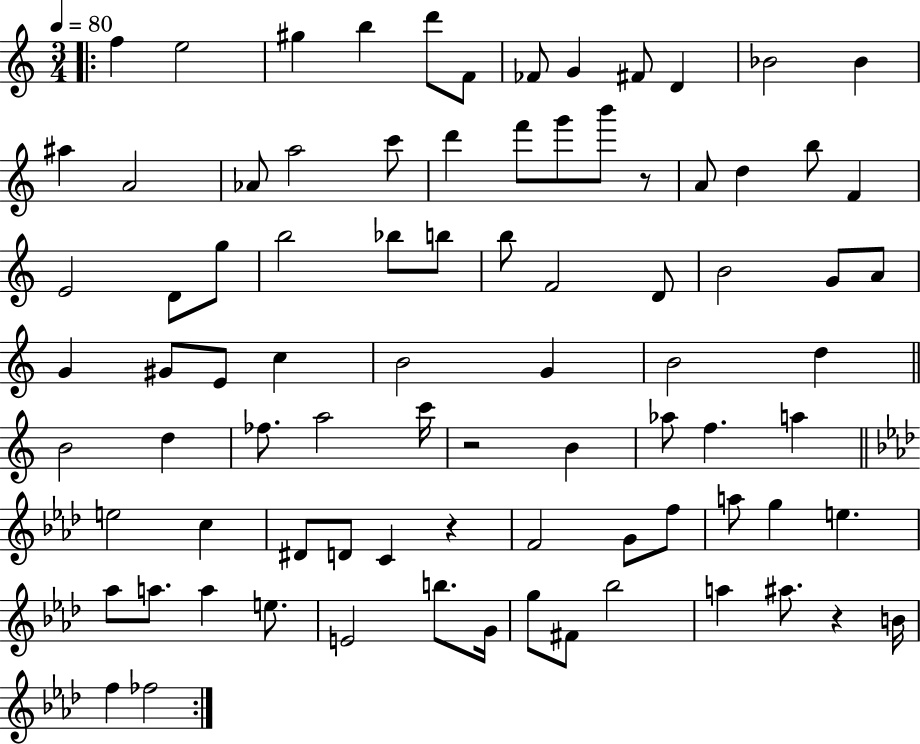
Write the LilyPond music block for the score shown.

{
  \clef treble
  \numericTimeSignature
  \time 3/4
  \key c \major
  \tempo 4 = 80
  \repeat volta 2 { \bar ".|:" f''4 e''2 | gis''4 b''4 d'''8 f'8 | fes'8 g'4 fis'8 d'4 | bes'2 bes'4 | \break ais''4 a'2 | aes'8 a''2 c'''8 | d'''4 f'''8 g'''8 b'''8 r8 | a'8 d''4 b''8 f'4 | \break e'2 d'8 g''8 | b''2 bes''8 b''8 | b''8 f'2 d'8 | b'2 g'8 a'8 | \break g'4 gis'8 e'8 c''4 | b'2 g'4 | b'2 d''4 | \bar "||" \break \key c \major b'2 d''4 | fes''8. a''2 c'''16 | r2 b'4 | aes''8 f''4. a''4 | \break \bar "||" \break \key aes \major e''2 c''4 | dis'8 d'8 c'4 r4 | f'2 g'8 f''8 | a''8 g''4 e''4. | \break aes''8 a''8. a''4 e''8. | e'2 b''8. g'16 | g''8 fis'8 bes''2 | a''4 ais''8. r4 b'16 | \break f''4 fes''2 | }
}